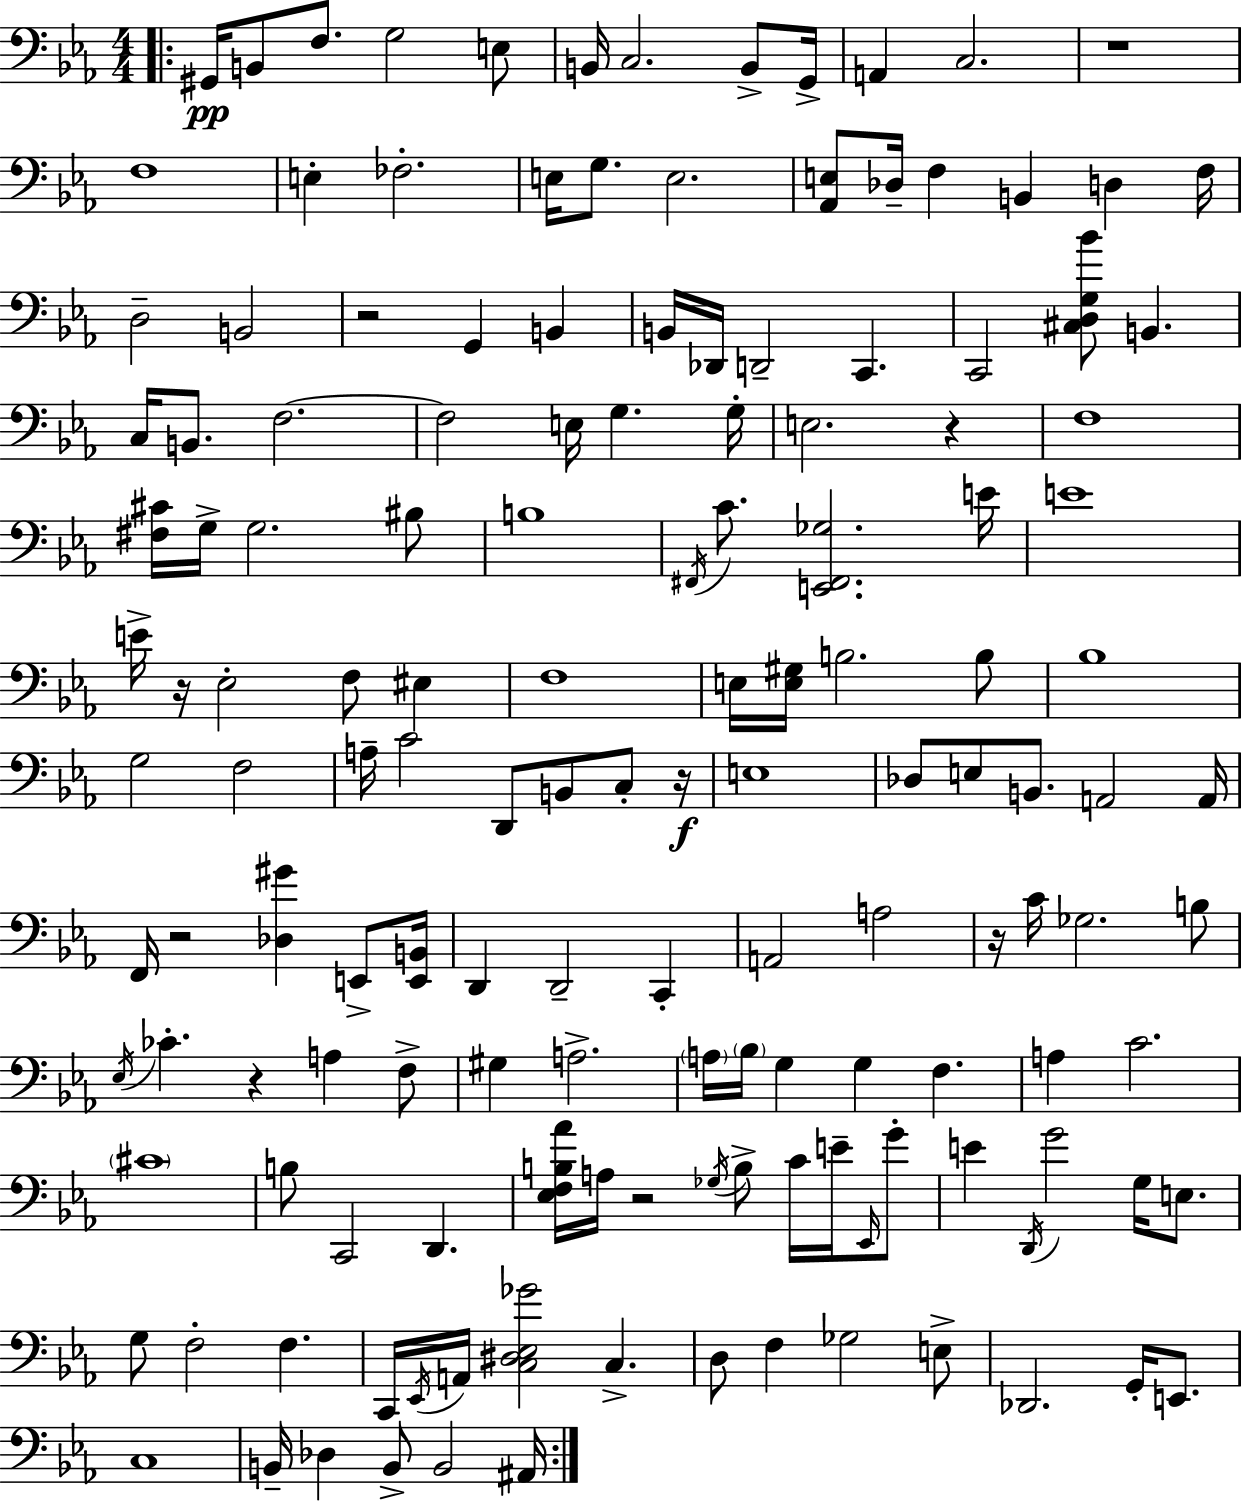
X:1
T:
M:4/4
L:1/8
K:Cm clef=bass
|: !pp!^G,,/2 =B,, F,3/2 =G,4 =E, | =B,,/2 C,6 !accent!=B,, !accent!G,,/2 | =A,,2 C,6 | z8 |
F,8 | .=E,2 ._F,6 | =E,/2 G,3/2 =E,6 | [A,,=E,] !tenuto!_D,/2 F,2 =B,,2 =D,2 F,/2 |
!tenuto!D,4 =B,,4 | z4 G,,2 =B,,2 | =B,,/2 _D,,/2 !tenuto!=D,,4 C,,3 | C,,4 [^C,D,G,B] =B,,3 |
C,/2 =B,,3/2 F,6- | F,4 =E,/2 G,3 .G,/2 | =E,6 z2 | F,8 |
[^F,^C]/2 !accent!G,/2 G,6 ^B, | =B,8 | {/^F,,/2} C3/2 [=E,,^F,,_G,]6 =E/2 | =E8 |
!accent!=E/2 z/2 ._E,4 F, ^E,2 | F,8 | =E,/2 [=E,^G,]/2 =B,6 =B, | B,8 |
G,4 F,4 | !tenuto!=A,/2 C4 D,, =B,, .C, !f!z/2 | =E,8 | _D, =E, =B,,3/2 =A,,4 =A,,/2 |
F,,/2 z4 [_D,^G]2 !accent!=E,, [=E,,=B,,]/2 | D,,2 !tenuto!D,,4 .C,,2 | =A,,4 =A,4 | z/2 C/2 _G,6 =B, |
{/E,/2} ._C3 z2 =A,2 !accent!F, | ^G,2 !accent!=A,6 | =A,/2 B,/2 G,2 G,2 F,3 | =A,2 C6 |
^C8 | =B, C,,4 D,,3 | [E,F,=B,A]/2 =A,/2 z4 {/_G,/2} !accent!=B, C/2 !tenuto!=E/2 {_E,,/2} .=G | =E2 {/D,,/2} G4 G,/2 =E,3/2 |
G, .F,4 F,3 | C,,/2 {/E,,/2} =A,,/2 [C,^D,E,_G]4 !accent!C,3 | D, F,2 _G,4 !accent!=E, | _D,,6 .G,,/2 =E,,3/2 |
C,8 | !tenuto!=B,,/2 _D,2 !accent!=B,, =B,,4 ^A,,/2 :|